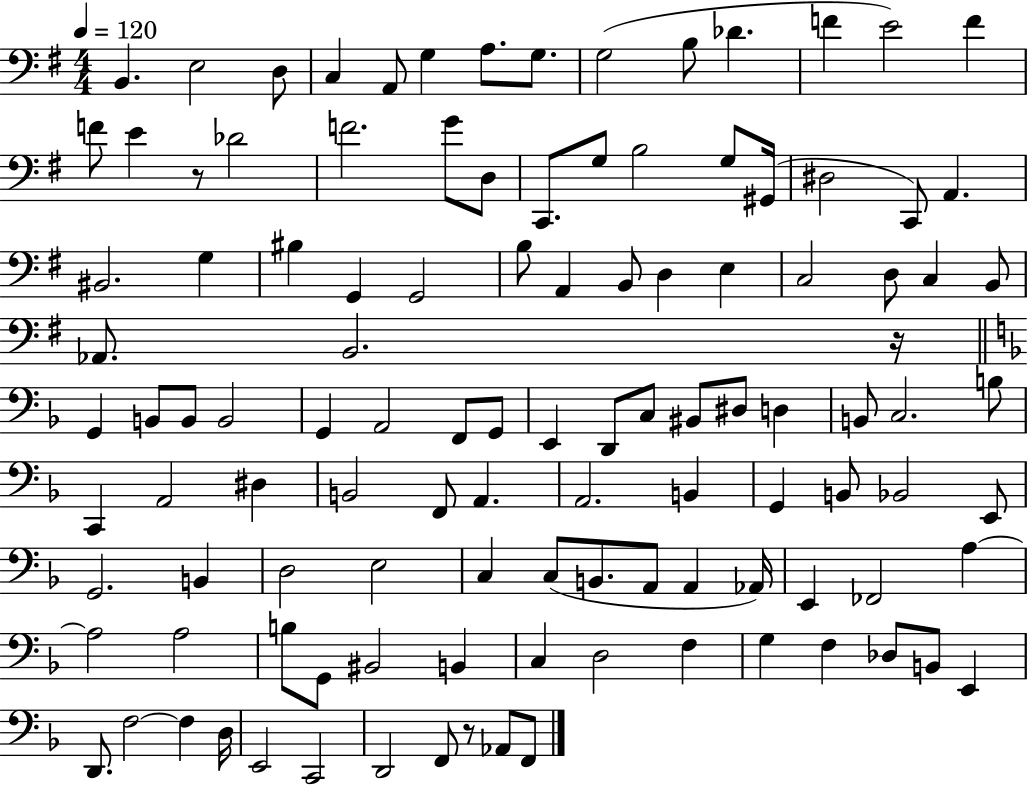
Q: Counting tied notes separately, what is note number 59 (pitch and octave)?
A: B2